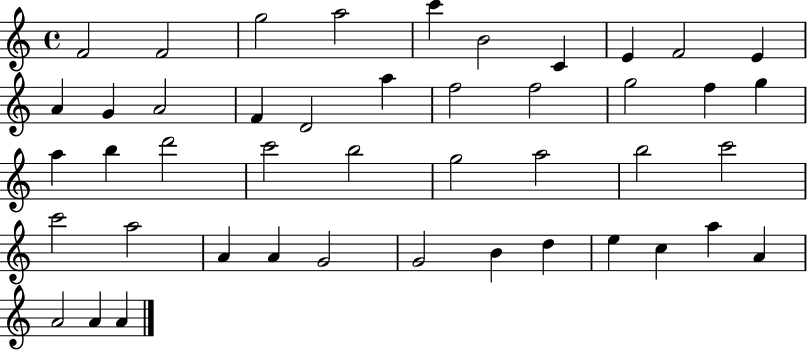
{
  \clef treble
  \time 4/4
  \defaultTimeSignature
  \key c \major
  f'2 f'2 | g''2 a''2 | c'''4 b'2 c'4 | e'4 f'2 e'4 | \break a'4 g'4 a'2 | f'4 d'2 a''4 | f''2 f''2 | g''2 f''4 g''4 | \break a''4 b''4 d'''2 | c'''2 b''2 | g''2 a''2 | b''2 c'''2 | \break c'''2 a''2 | a'4 a'4 g'2 | g'2 b'4 d''4 | e''4 c''4 a''4 a'4 | \break a'2 a'4 a'4 | \bar "|."
}